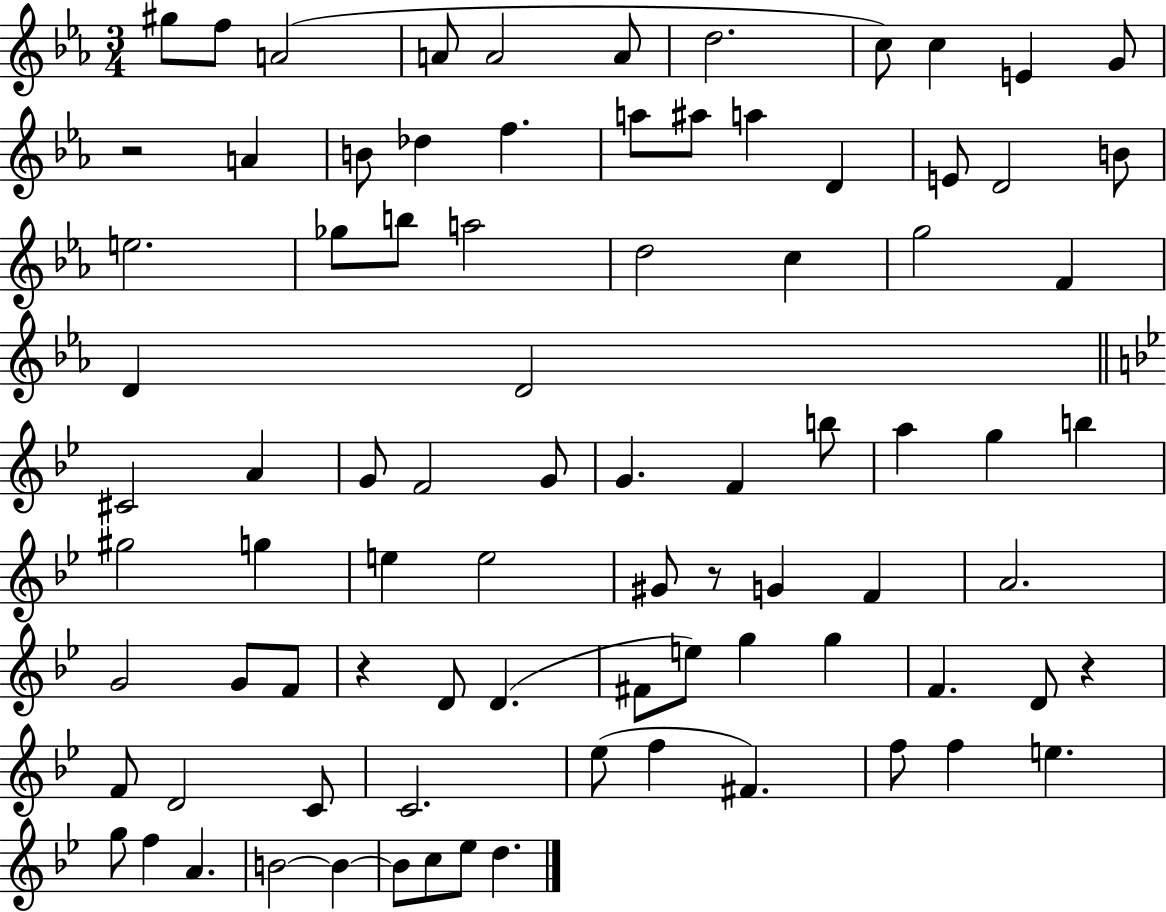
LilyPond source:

{
  \clef treble
  \numericTimeSignature
  \time 3/4
  \key ees \major
  gis''8 f''8 a'2( | a'8 a'2 a'8 | d''2. | c''8) c''4 e'4 g'8 | \break r2 a'4 | b'8 des''4 f''4. | a''8 ais''8 a''4 d'4 | e'8 d'2 b'8 | \break e''2. | ges''8 b''8 a''2 | d''2 c''4 | g''2 f'4 | \break d'4 d'2 | \bar "||" \break \key bes \major cis'2 a'4 | g'8 f'2 g'8 | g'4. f'4 b''8 | a''4 g''4 b''4 | \break gis''2 g''4 | e''4 e''2 | gis'8 r8 g'4 f'4 | a'2. | \break g'2 g'8 f'8 | r4 d'8 d'4.( | fis'8 e''8) g''4 g''4 | f'4. d'8 r4 | \break f'8 d'2 c'8 | c'2. | ees''8( f''4 fis'4.) | f''8 f''4 e''4. | \break g''8 f''4 a'4. | b'2~ b'4~ | b'8 c''8 ees''8 d''4. | \bar "|."
}